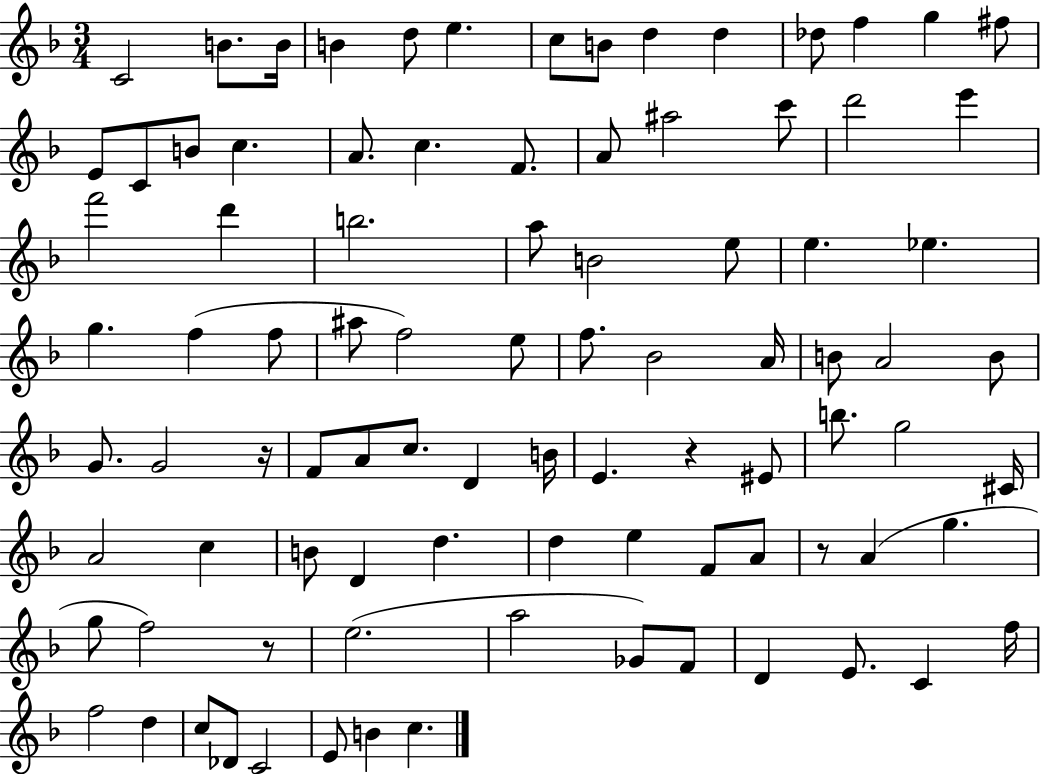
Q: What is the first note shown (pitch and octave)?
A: C4